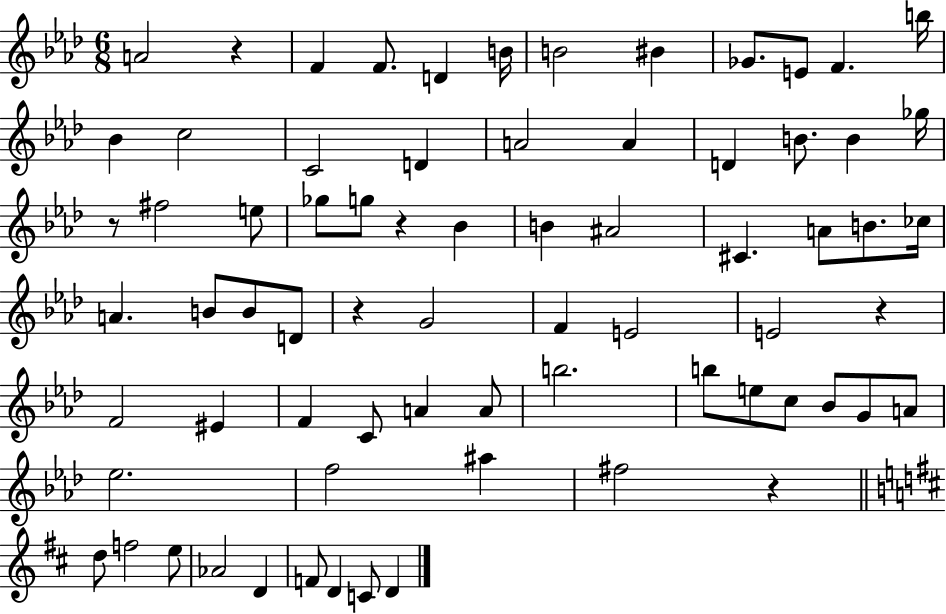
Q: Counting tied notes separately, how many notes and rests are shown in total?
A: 72